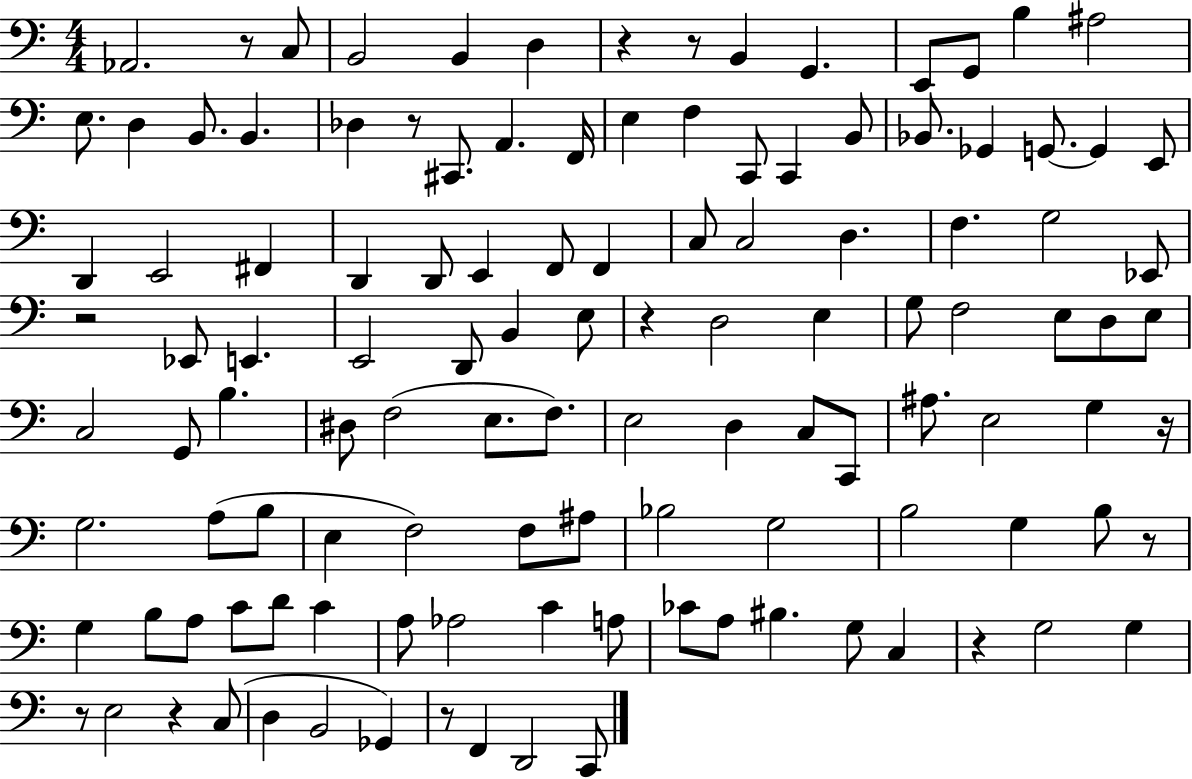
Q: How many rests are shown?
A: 12